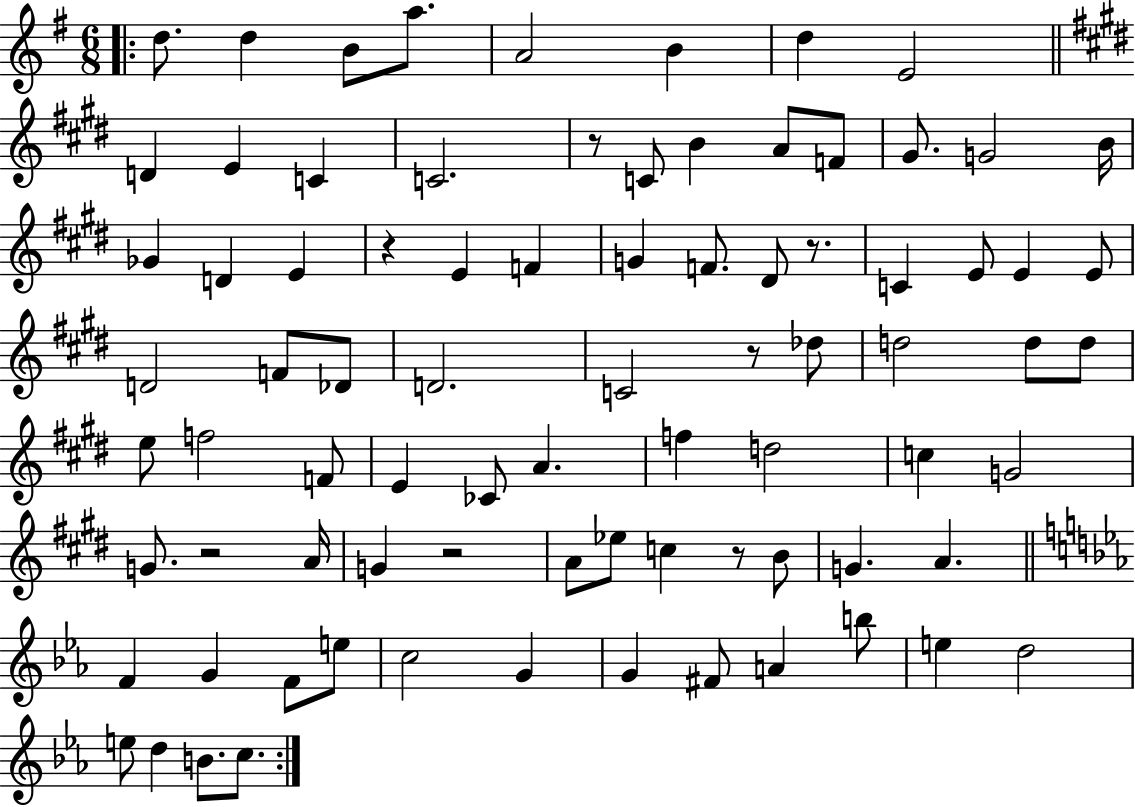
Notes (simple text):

D5/e. D5/q B4/e A5/e. A4/h B4/q D5/q E4/h D4/q E4/q C4/q C4/h. R/e C4/e B4/q A4/e F4/e G#4/e. G4/h B4/s Gb4/q D4/q E4/q R/q E4/q F4/q G4/q F4/e. D#4/e R/e. C4/q E4/e E4/q E4/e D4/h F4/e Db4/e D4/h. C4/h R/e Db5/e D5/h D5/e D5/e E5/e F5/h F4/e E4/q Cb4/e A4/q. F5/q D5/h C5/q G4/h G4/e. R/h A4/s G4/q R/h A4/e Eb5/e C5/q R/e B4/e G4/q. A4/q. F4/q G4/q F4/e E5/e C5/h G4/q G4/q F#4/e A4/q B5/e E5/q D5/h E5/e D5/q B4/e. C5/e.